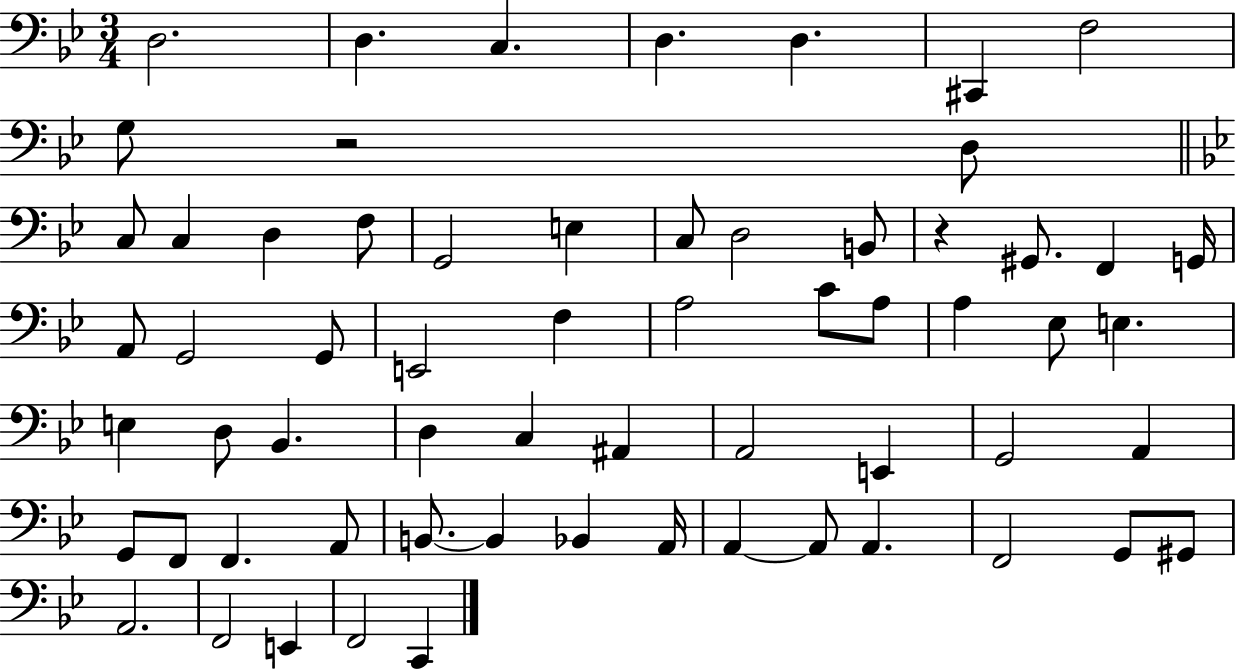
X:1
T:
M:3/4
L:1/8
K:Bb clef=bass
D,6 | D,3 C,3 | D,3 D,3 | ^C,,2 F,4 |
G, z4 D, ||
K:Gm clef=bass
C, C,2 D,2 F, | G,,4 =E,2 | C, D,4 =B,, | z2 ^G,,3/2 F,,2 =G,,/2 |
A,, G,,4 G,, | =E,,4 F,2 | A,4 C A, | A,2 E, =E,3 |
=E,2 D, B,,3 | D,2 C,2 ^A,,2 | A,,4 =E,,2 | G,,4 A,,2 |
G,, F,, F,,3 A,, | =B,,3/2- =B,,2 _B,,2 A,,/2 | A,,2- A,, A,,3 | F,,4 G,, ^G,, |
A,,6 | F,,4 =E,,2 | F,,4 C,,2 |]